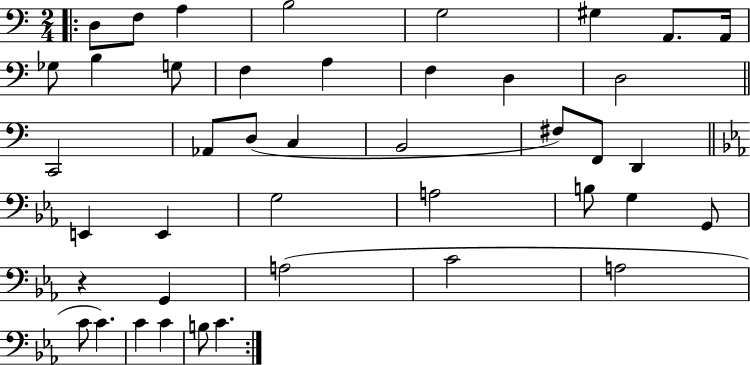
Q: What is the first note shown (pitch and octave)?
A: D3